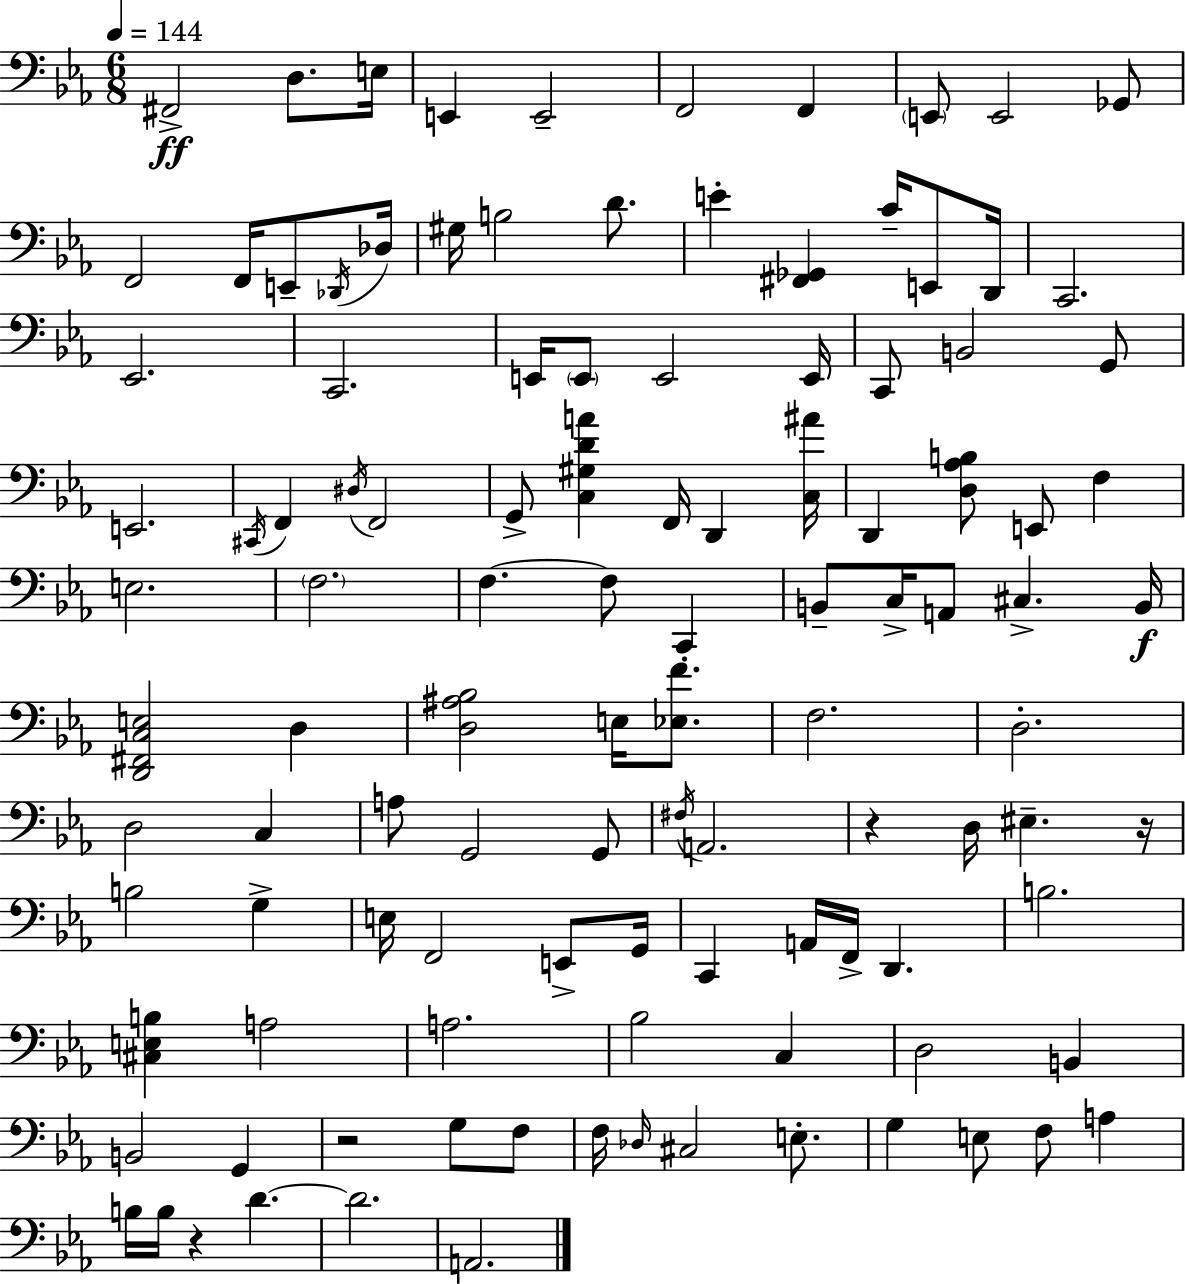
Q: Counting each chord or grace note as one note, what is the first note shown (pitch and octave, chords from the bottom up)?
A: F#2